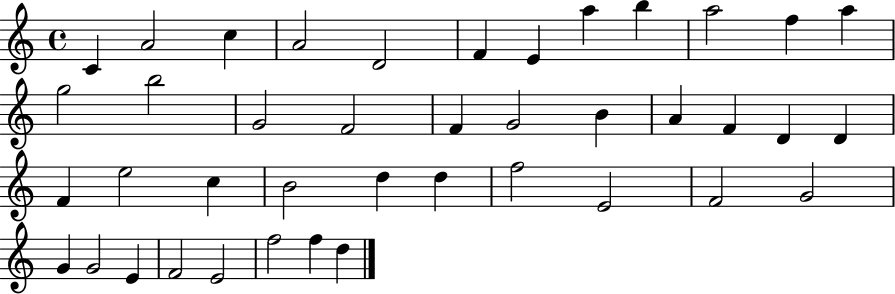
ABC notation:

X:1
T:
M:C
L:1/8
K:C
C2 A4 c2 | A4 D4 | F2 E2 a2 b2 | a4 f2 a2 |
g4 b4 | G4 F4 | F2 G4 B2 | A2 F2 D2 D2 |
F2 e4 c2 | B4 d2 d2 | f4 E4 | F4 G4 |
G2 G4 E2 | F4 E4 | f4 f2 d2 |]